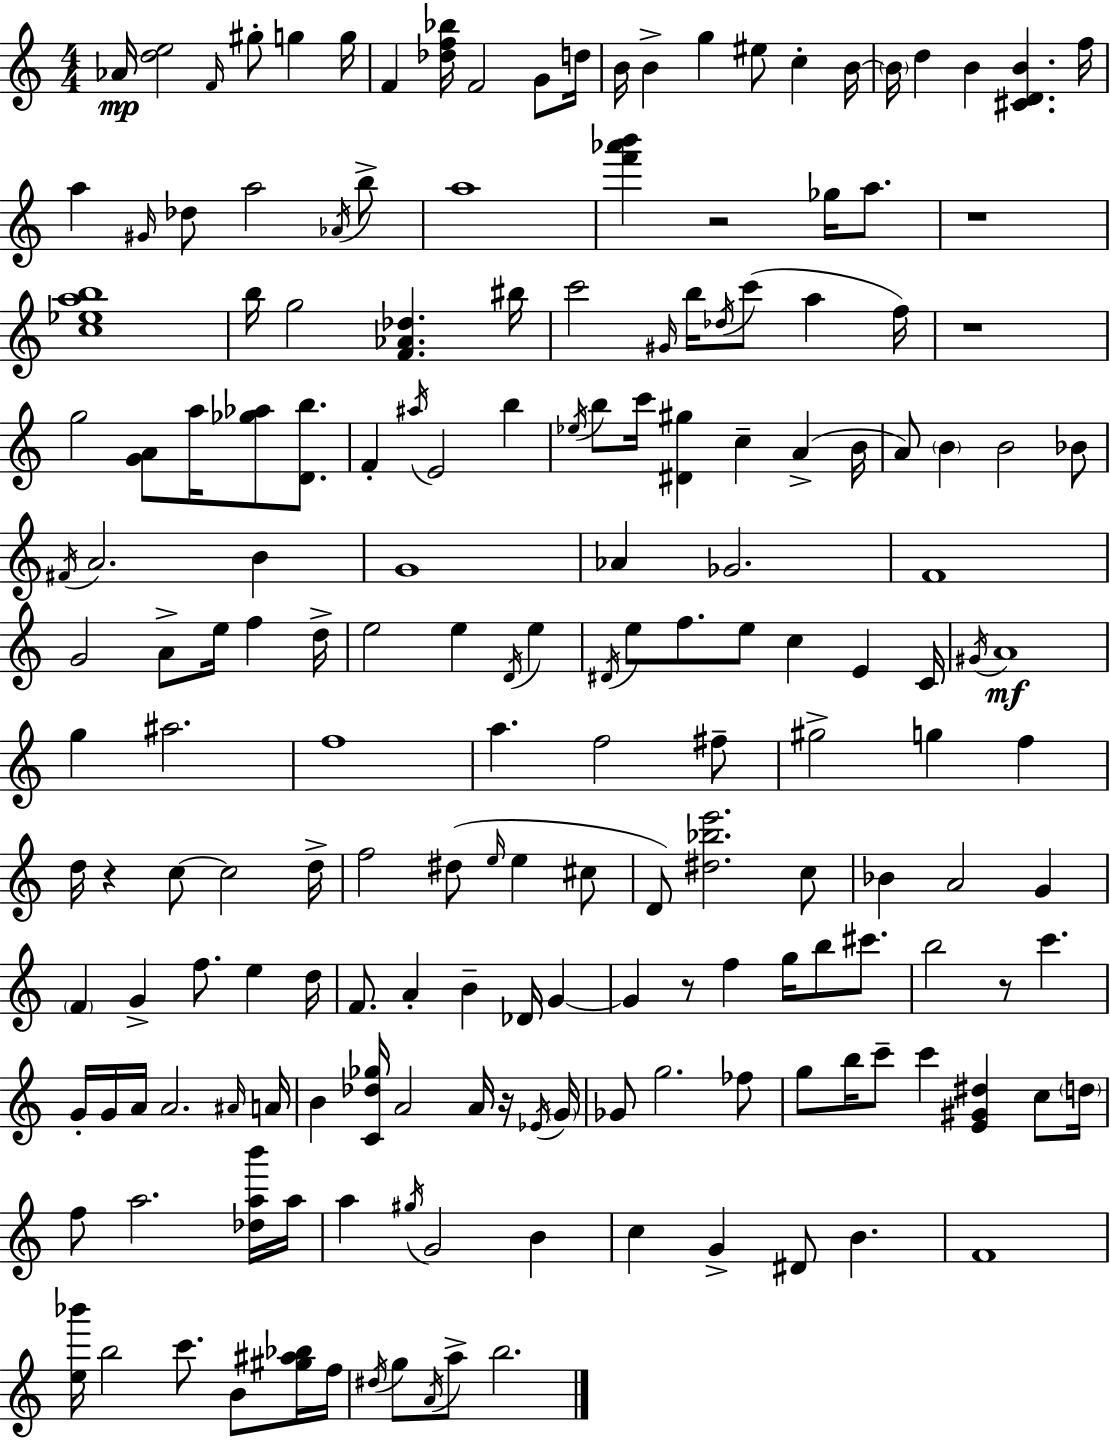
Ab4/s [D5,E5]/h {F4/s} G#5/e G5/q G5/s F4/q [Db5,F5,Bb5]/s F4/h G4/e D5/s B4/s B4/q G5/q E#5/e C5/q B4/s B4/s D5/q B4/q [C#4,D4,B4]/q. F5/s A5/q {G#4/s} Db5/e A5/h {Ab4/s} B5/e A5/w [F6,Ab6,B6]/q R/h Gb5/s A5/e. R/w [C5,Eb5,A5,B5]/w B5/s G5/h [F4,Ab4,Db5]/q. B#5/s C6/h {G#4/s} B5/s {Db5/s} C6/e A5/q F5/s R/w G5/h [G4,A4]/e A5/s [Gb5,Ab5]/e [D4,B5]/e. F4/q {A#5/s} E4/h B5/q {Eb5/s} B5/e C6/s [D#4,G#5]/q C5/q A4/q B4/s A4/e B4/q B4/h Bb4/e {F#4/s} A4/h. B4/q G4/w Ab4/q Gb4/h. F4/w G4/h A4/e E5/s F5/q D5/s E5/h E5/q {D4/s} E5/q {D#4/s} E5/e F5/e. E5/e C5/q E4/q C4/s {G#4/s} A4/w G5/q A#5/h. F5/w A5/q. F5/h F#5/e G#5/h G5/q F5/q D5/s R/q C5/e C5/h D5/s F5/h D#5/e {E5/s} E5/q C#5/e D4/e [D#5,Bb5,E6]/h. C5/e Bb4/q A4/h G4/q F4/q G4/q F5/e. E5/q D5/s F4/e. A4/q B4/q Db4/s G4/q G4/q R/e F5/q G5/s B5/e C#6/e. B5/h R/e C6/q. G4/s G4/s A4/s A4/h. {A#4/s} A4/s B4/q [C4,Db5,Gb5]/s A4/h A4/s R/s {Eb4/s} G4/s Gb4/e G5/h. Fb5/e G5/e B5/s C6/e C6/q [E4,G#4,D#5]/q C5/e D5/s F5/e A5/h. [Db5,A5,B6]/s A5/s A5/q {G#5/s} G4/h B4/q C5/q G4/q D#4/e B4/q. F4/w [E5,Bb6]/s B5/h C6/e. B4/e [G#5,A#5,Bb5]/s F5/s {D#5/s} G5/e {A4/s} A5/e B5/h.